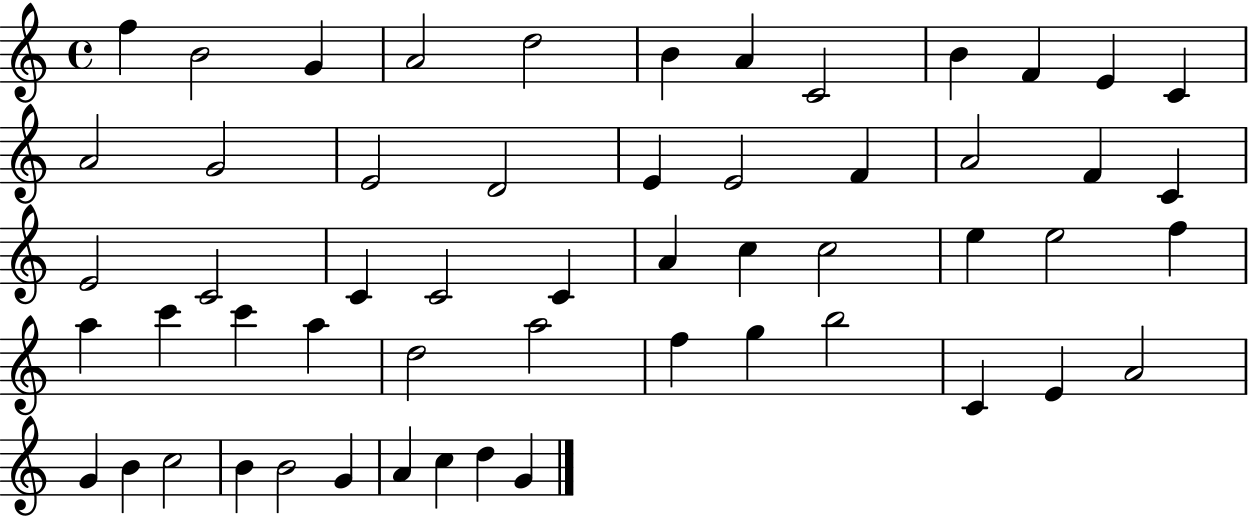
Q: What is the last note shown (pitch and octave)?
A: G4